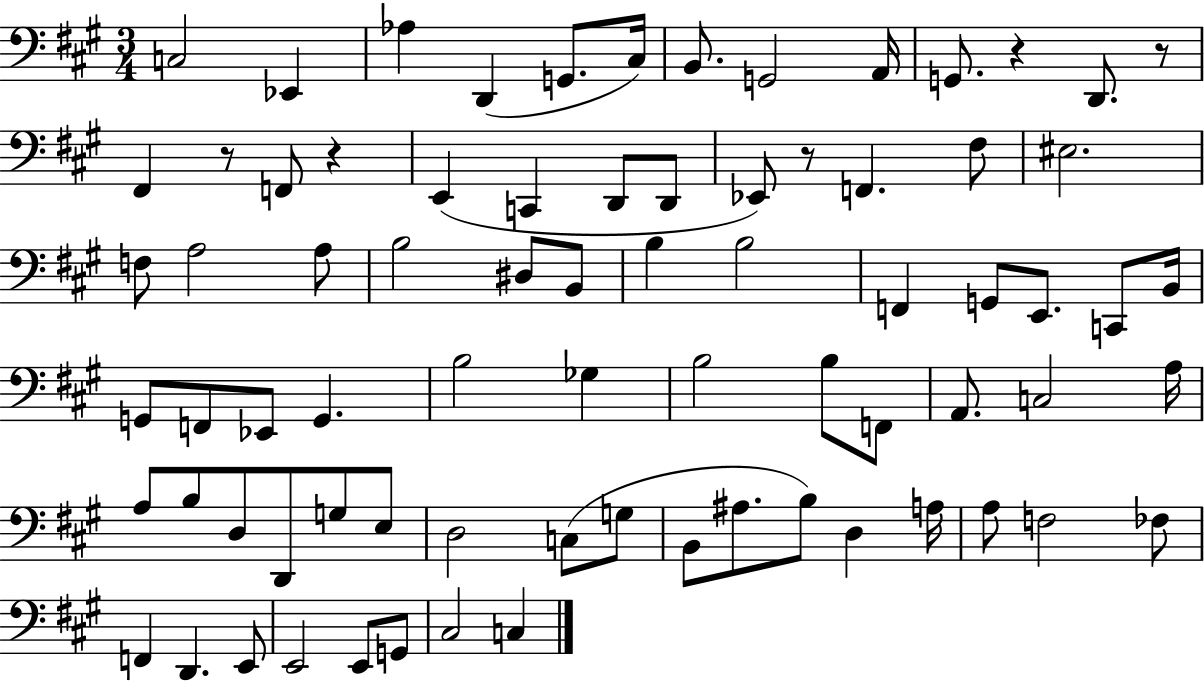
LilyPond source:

{
  \clef bass
  \numericTimeSignature
  \time 3/4
  \key a \major
  c2 ees,4 | aes4 d,4( g,8. cis16) | b,8. g,2 a,16 | g,8. r4 d,8. r8 | \break fis,4 r8 f,8 r4 | e,4( c,4 d,8 d,8 | ees,8) r8 f,4. fis8 | eis2. | \break f8 a2 a8 | b2 dis8 b,8 | b4 b2 | f,4 g,8 e,8. c,8 b,16 | \break g,8 f,8 ees,8 g,4. | b2 ges4 | b2 b8 f,8 | a,8. c2 a16 | \break a8 b8 d8 d,8 g8 e8 | d2 c8( g8 | b,8 ais8. b8) d4 a16 | a8 f2 fes8 | \break f,4 d,4. e,8 | e,2 e,8 g,8 | cis2 c4 | \bar "|."
}